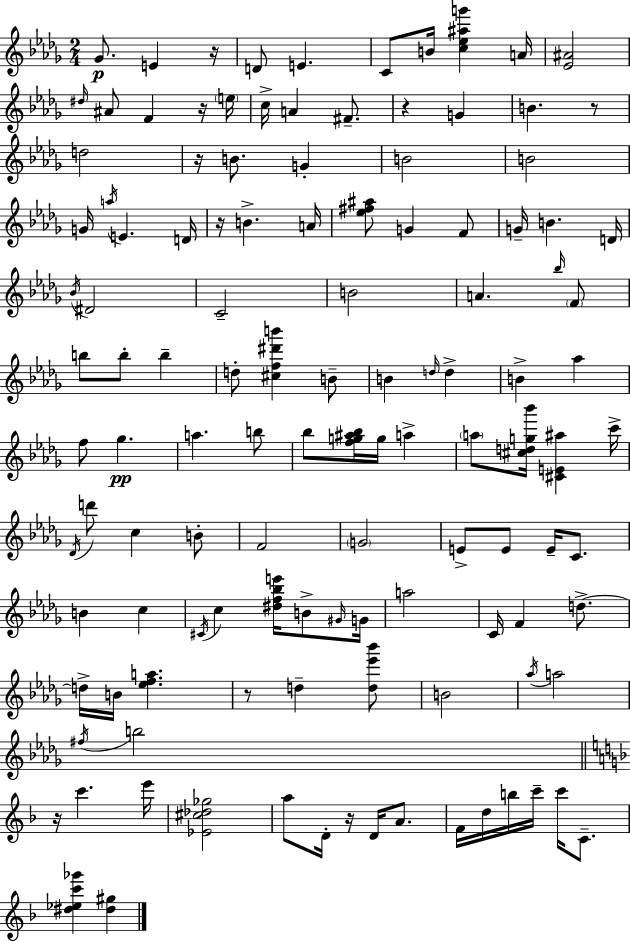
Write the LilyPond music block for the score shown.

{
  \clef treble
  \numericTimeSignature
  \time 2/4
  \key bes \minor
  ges'8.\p e'4 r16 | d'8 e'4. | c'8 b'16 <c'' ees'' ais'' g'''>4 a'16 | <ees' ais'>2 | \break \grace { dis''16 } ais'8 f'4 r16 \parenthesize e''16 | c''16-> a'4 fis'8.-- | r4 g'4 | b'4. r8 | \break d''2 | r16 b'8. g'4-. | b'2 | b'2 | \break g'16 \acciaccatura { a''16 } e'4. d'16 | r16 b'4.-> a'16 | <ees'' fis'' ais''>8 g'4 f'8 | g'16-- b'4. d'16 | \break \acciaccatura { bes'16 } dis'2 | c'2-- | b'2 | a'4. \grace { bes''16 } \parenthesize f'8 | \break b''8 b''8-. b''4-- | d''8-. <cis'' f'' dis''' b'''>4 b'8-- | b'4 \grace { d''16 } d''4-> | b'4-> aes''4 | \break f''8 ges''4.\pp | a''4. b''8 | bes''8 <f'' g'' ais'' bes''>16 g''16 a''4-> | \parenthesize a''8 <cis'' d'' g'' bes'''>16 <cis' e' ais''>4 c'''16-> | \break \acciaccatura { des'16 } d'''8 c''4 b'8-. | f'2 | \parenthesize g'2 | e'8-> e'8 e'16-- c'8. | \break b'4 c''4 | \acciaccatura { cis'16 } c''4 <dis'' f'' bes'' e'''>16 b'8-> \grace { gis'16 } g'16 | a''2 | c'16 f'4 d''8.->~ | \break d''16-> b'16 <ees'' f'' a''>4. | r8 d''4-- <d'' ees''' bes'''>8 | b'2 | \acciaccatura { aes''16 } a''2 | \break \acciaccatura { fis''16 } b''2 | \bar "||" \break \key d \minor r16 c'''4. e'''16 | <ees' cis'' des'' ges''>2 | a''8 d'16-. r16 d'16 a'8. | f'16 d''16 b''16 c'''16-- c'''16 c'8.-- | \break <dis'' ees'' c''' ges'''>4 <dis'' gis''>4 | \bar "|."
}